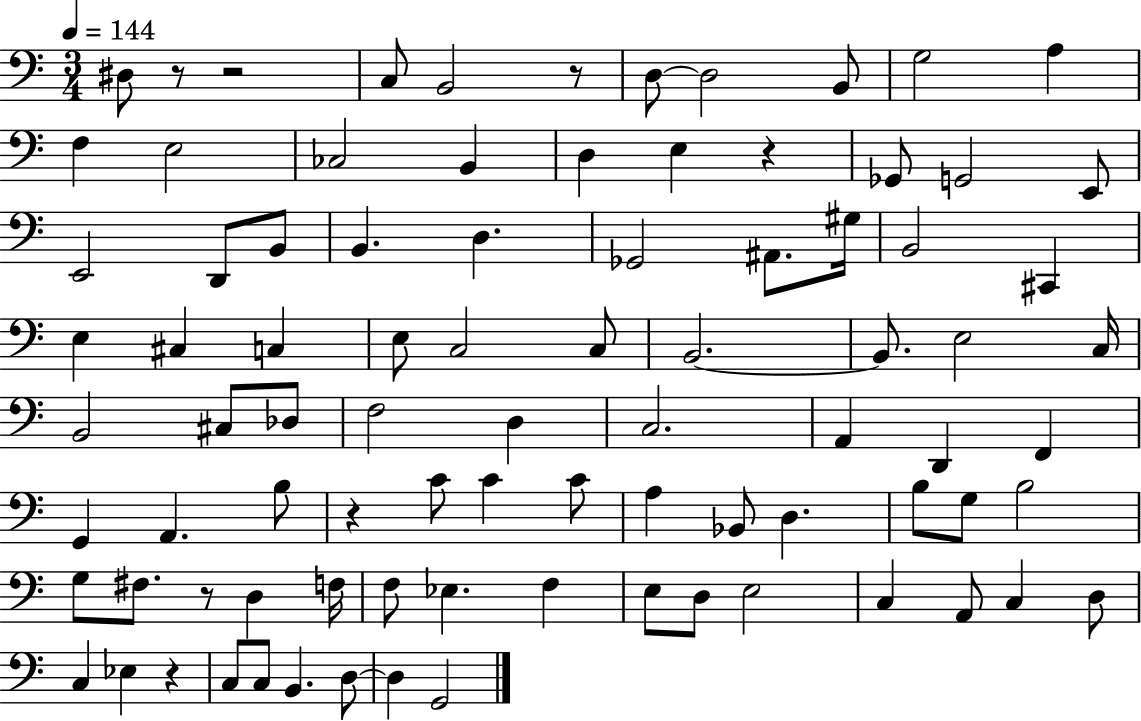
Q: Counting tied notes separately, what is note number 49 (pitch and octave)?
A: B3